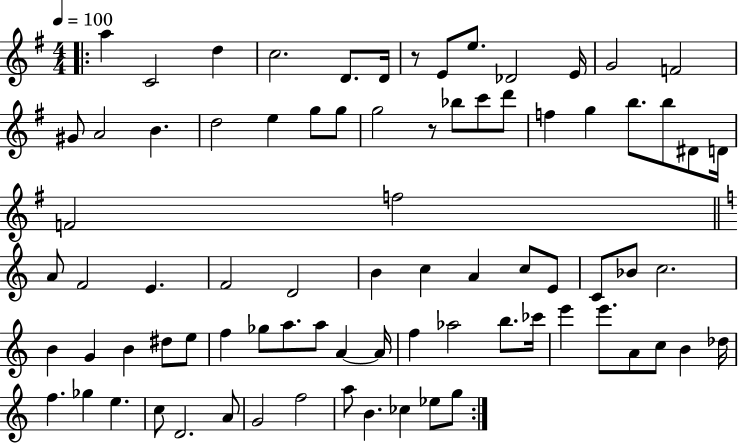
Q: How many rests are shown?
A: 2